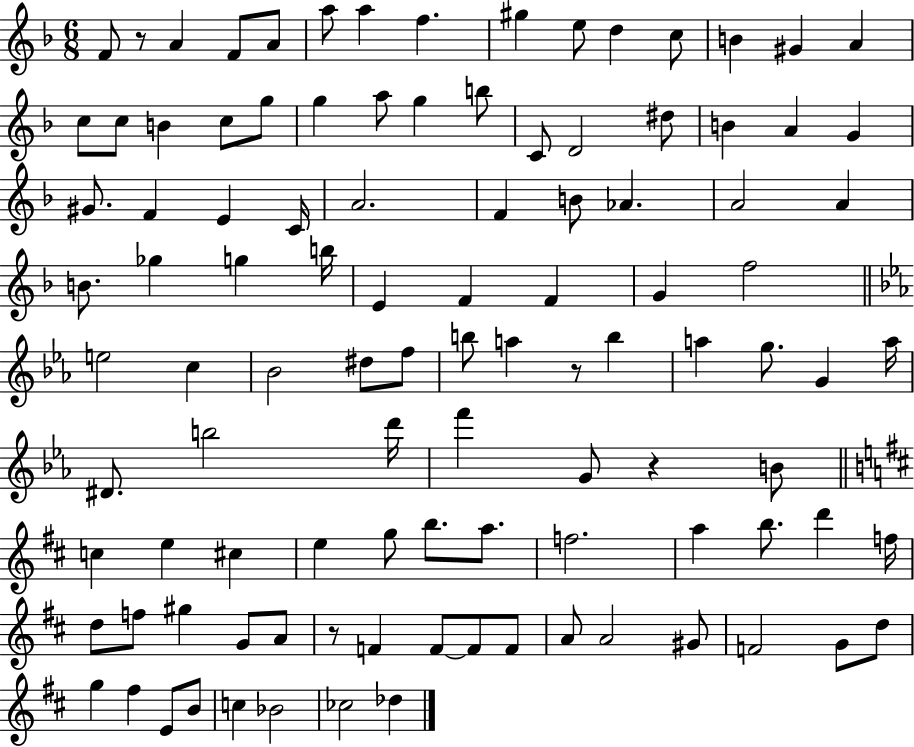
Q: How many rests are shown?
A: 4